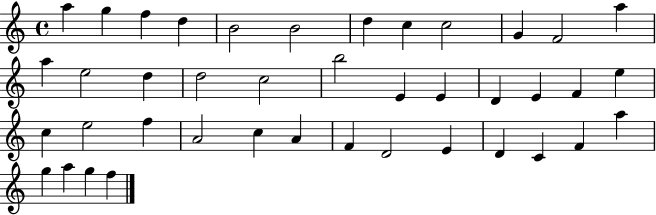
A5/q G5/q F5/q D5/q B4/h B4/h D5/q C5/q C5/h G4/q F4/h A5/q A5/q E5/h D5/q D5/h C5/h B5/h E4/q E4/q D4/q E4/q F4/q E5/q C5/q E5/h F5/q A4/h C5/q A4/q F4/q D4/h E4/q D4/q C4/q F4/q A5/q G5/q A5/q G5/q F5/q